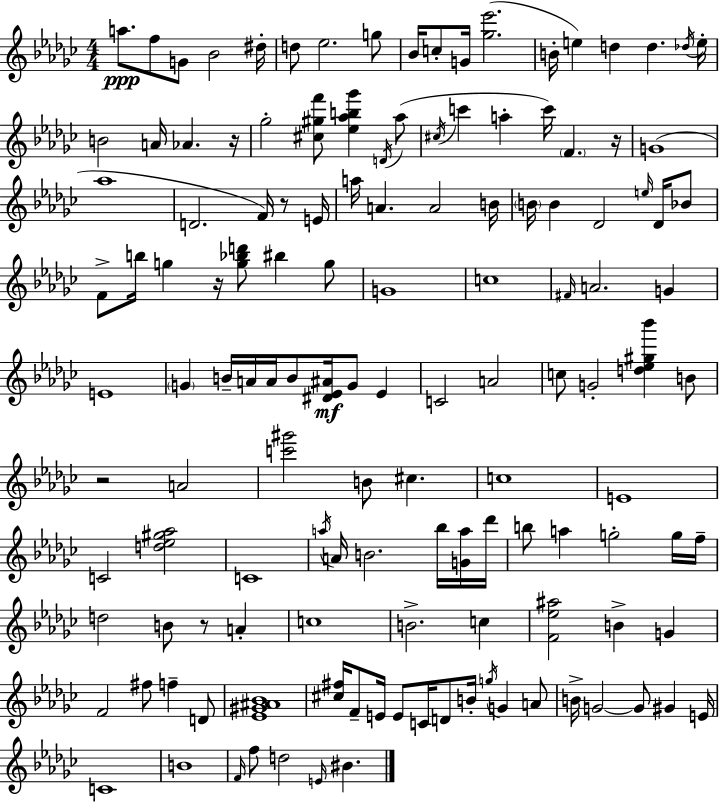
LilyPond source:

{
  \clef treble
  \numericTimeSignature
  \time 4/4
  \key ees \minor
  a''8.\ppp f''8 g'8 bes'2 dis''16-. | d''8 ees''2. g''8 | bes'16 c''8-. g'16 <ges'' ees'''>2.( | b'16-. e''4) d''4 d''4. \acciaccatura { des''16 } e''16-. | \break b'2 a'16 aes'4. r16 | ges''2-. <cis'' gis'' f'''>8 <ees'' aes'' b'' ges'''>4 \acciaccatura { d'16 }( aes''8 | \acciaccatura { cis''16 } c'''4 a''4-. c'''16) \parenthesize f'4. r16 | g'1( | \break aes''1 | d'2. f'16) r8 e'16 | a''16 a'4. a'2 b'16 | \parenthesize b'16 b'4 des'2 \grace { e''16 } des'16 bes'8 | \break f'8-> b''16 g''4 r16 <g'' bes'' d'''>8 bis''4 g''8 | g'1 | c''1 | \grace { fis'16 } a'2. g'4 | \break e'1 | \parenthesize g'4 b'16-- a'16 a'16 b'8 <dis' ees' ais'>16\mf g'8 ees'4 | c'2 a'2 | c''8 g'2-. <d'' ees'' gis'' bes'''>4 b'8 | \break r2 a'2 | <c''' gis'''>2 b'8 cis''4. | c''1 | e'1 | \break c'2 <d'' ees'' gis'' aes''>2 | c'1 | \acciaccatura { a''16 } a'16 b'2. bes''16 <g' a''>16 des'''16 | b''8 a''4 g''2-. g''16 f''16-- | \break d''2 b'8 r8 a'4-. | c''1 | b'2.-> c''4 | <f' ees'' ais''>2 b'4-> g'4 | \break f'2 fis''8 f''4-- d'8 | <ees' gis' ais' bes'>1 | <cis'' fis''>16 f'8-- e'16 e'8 c'16 d'8 b'16-. \acciaccatura { g''16 } g'4 a'8 | b'16-> g'2~ g'8 gis'4 e'16 | \break c'1 | b'1 | \grace { f'16 } f''8 d''2 \grace { e'16 } bis'4. | \bar "|."
}